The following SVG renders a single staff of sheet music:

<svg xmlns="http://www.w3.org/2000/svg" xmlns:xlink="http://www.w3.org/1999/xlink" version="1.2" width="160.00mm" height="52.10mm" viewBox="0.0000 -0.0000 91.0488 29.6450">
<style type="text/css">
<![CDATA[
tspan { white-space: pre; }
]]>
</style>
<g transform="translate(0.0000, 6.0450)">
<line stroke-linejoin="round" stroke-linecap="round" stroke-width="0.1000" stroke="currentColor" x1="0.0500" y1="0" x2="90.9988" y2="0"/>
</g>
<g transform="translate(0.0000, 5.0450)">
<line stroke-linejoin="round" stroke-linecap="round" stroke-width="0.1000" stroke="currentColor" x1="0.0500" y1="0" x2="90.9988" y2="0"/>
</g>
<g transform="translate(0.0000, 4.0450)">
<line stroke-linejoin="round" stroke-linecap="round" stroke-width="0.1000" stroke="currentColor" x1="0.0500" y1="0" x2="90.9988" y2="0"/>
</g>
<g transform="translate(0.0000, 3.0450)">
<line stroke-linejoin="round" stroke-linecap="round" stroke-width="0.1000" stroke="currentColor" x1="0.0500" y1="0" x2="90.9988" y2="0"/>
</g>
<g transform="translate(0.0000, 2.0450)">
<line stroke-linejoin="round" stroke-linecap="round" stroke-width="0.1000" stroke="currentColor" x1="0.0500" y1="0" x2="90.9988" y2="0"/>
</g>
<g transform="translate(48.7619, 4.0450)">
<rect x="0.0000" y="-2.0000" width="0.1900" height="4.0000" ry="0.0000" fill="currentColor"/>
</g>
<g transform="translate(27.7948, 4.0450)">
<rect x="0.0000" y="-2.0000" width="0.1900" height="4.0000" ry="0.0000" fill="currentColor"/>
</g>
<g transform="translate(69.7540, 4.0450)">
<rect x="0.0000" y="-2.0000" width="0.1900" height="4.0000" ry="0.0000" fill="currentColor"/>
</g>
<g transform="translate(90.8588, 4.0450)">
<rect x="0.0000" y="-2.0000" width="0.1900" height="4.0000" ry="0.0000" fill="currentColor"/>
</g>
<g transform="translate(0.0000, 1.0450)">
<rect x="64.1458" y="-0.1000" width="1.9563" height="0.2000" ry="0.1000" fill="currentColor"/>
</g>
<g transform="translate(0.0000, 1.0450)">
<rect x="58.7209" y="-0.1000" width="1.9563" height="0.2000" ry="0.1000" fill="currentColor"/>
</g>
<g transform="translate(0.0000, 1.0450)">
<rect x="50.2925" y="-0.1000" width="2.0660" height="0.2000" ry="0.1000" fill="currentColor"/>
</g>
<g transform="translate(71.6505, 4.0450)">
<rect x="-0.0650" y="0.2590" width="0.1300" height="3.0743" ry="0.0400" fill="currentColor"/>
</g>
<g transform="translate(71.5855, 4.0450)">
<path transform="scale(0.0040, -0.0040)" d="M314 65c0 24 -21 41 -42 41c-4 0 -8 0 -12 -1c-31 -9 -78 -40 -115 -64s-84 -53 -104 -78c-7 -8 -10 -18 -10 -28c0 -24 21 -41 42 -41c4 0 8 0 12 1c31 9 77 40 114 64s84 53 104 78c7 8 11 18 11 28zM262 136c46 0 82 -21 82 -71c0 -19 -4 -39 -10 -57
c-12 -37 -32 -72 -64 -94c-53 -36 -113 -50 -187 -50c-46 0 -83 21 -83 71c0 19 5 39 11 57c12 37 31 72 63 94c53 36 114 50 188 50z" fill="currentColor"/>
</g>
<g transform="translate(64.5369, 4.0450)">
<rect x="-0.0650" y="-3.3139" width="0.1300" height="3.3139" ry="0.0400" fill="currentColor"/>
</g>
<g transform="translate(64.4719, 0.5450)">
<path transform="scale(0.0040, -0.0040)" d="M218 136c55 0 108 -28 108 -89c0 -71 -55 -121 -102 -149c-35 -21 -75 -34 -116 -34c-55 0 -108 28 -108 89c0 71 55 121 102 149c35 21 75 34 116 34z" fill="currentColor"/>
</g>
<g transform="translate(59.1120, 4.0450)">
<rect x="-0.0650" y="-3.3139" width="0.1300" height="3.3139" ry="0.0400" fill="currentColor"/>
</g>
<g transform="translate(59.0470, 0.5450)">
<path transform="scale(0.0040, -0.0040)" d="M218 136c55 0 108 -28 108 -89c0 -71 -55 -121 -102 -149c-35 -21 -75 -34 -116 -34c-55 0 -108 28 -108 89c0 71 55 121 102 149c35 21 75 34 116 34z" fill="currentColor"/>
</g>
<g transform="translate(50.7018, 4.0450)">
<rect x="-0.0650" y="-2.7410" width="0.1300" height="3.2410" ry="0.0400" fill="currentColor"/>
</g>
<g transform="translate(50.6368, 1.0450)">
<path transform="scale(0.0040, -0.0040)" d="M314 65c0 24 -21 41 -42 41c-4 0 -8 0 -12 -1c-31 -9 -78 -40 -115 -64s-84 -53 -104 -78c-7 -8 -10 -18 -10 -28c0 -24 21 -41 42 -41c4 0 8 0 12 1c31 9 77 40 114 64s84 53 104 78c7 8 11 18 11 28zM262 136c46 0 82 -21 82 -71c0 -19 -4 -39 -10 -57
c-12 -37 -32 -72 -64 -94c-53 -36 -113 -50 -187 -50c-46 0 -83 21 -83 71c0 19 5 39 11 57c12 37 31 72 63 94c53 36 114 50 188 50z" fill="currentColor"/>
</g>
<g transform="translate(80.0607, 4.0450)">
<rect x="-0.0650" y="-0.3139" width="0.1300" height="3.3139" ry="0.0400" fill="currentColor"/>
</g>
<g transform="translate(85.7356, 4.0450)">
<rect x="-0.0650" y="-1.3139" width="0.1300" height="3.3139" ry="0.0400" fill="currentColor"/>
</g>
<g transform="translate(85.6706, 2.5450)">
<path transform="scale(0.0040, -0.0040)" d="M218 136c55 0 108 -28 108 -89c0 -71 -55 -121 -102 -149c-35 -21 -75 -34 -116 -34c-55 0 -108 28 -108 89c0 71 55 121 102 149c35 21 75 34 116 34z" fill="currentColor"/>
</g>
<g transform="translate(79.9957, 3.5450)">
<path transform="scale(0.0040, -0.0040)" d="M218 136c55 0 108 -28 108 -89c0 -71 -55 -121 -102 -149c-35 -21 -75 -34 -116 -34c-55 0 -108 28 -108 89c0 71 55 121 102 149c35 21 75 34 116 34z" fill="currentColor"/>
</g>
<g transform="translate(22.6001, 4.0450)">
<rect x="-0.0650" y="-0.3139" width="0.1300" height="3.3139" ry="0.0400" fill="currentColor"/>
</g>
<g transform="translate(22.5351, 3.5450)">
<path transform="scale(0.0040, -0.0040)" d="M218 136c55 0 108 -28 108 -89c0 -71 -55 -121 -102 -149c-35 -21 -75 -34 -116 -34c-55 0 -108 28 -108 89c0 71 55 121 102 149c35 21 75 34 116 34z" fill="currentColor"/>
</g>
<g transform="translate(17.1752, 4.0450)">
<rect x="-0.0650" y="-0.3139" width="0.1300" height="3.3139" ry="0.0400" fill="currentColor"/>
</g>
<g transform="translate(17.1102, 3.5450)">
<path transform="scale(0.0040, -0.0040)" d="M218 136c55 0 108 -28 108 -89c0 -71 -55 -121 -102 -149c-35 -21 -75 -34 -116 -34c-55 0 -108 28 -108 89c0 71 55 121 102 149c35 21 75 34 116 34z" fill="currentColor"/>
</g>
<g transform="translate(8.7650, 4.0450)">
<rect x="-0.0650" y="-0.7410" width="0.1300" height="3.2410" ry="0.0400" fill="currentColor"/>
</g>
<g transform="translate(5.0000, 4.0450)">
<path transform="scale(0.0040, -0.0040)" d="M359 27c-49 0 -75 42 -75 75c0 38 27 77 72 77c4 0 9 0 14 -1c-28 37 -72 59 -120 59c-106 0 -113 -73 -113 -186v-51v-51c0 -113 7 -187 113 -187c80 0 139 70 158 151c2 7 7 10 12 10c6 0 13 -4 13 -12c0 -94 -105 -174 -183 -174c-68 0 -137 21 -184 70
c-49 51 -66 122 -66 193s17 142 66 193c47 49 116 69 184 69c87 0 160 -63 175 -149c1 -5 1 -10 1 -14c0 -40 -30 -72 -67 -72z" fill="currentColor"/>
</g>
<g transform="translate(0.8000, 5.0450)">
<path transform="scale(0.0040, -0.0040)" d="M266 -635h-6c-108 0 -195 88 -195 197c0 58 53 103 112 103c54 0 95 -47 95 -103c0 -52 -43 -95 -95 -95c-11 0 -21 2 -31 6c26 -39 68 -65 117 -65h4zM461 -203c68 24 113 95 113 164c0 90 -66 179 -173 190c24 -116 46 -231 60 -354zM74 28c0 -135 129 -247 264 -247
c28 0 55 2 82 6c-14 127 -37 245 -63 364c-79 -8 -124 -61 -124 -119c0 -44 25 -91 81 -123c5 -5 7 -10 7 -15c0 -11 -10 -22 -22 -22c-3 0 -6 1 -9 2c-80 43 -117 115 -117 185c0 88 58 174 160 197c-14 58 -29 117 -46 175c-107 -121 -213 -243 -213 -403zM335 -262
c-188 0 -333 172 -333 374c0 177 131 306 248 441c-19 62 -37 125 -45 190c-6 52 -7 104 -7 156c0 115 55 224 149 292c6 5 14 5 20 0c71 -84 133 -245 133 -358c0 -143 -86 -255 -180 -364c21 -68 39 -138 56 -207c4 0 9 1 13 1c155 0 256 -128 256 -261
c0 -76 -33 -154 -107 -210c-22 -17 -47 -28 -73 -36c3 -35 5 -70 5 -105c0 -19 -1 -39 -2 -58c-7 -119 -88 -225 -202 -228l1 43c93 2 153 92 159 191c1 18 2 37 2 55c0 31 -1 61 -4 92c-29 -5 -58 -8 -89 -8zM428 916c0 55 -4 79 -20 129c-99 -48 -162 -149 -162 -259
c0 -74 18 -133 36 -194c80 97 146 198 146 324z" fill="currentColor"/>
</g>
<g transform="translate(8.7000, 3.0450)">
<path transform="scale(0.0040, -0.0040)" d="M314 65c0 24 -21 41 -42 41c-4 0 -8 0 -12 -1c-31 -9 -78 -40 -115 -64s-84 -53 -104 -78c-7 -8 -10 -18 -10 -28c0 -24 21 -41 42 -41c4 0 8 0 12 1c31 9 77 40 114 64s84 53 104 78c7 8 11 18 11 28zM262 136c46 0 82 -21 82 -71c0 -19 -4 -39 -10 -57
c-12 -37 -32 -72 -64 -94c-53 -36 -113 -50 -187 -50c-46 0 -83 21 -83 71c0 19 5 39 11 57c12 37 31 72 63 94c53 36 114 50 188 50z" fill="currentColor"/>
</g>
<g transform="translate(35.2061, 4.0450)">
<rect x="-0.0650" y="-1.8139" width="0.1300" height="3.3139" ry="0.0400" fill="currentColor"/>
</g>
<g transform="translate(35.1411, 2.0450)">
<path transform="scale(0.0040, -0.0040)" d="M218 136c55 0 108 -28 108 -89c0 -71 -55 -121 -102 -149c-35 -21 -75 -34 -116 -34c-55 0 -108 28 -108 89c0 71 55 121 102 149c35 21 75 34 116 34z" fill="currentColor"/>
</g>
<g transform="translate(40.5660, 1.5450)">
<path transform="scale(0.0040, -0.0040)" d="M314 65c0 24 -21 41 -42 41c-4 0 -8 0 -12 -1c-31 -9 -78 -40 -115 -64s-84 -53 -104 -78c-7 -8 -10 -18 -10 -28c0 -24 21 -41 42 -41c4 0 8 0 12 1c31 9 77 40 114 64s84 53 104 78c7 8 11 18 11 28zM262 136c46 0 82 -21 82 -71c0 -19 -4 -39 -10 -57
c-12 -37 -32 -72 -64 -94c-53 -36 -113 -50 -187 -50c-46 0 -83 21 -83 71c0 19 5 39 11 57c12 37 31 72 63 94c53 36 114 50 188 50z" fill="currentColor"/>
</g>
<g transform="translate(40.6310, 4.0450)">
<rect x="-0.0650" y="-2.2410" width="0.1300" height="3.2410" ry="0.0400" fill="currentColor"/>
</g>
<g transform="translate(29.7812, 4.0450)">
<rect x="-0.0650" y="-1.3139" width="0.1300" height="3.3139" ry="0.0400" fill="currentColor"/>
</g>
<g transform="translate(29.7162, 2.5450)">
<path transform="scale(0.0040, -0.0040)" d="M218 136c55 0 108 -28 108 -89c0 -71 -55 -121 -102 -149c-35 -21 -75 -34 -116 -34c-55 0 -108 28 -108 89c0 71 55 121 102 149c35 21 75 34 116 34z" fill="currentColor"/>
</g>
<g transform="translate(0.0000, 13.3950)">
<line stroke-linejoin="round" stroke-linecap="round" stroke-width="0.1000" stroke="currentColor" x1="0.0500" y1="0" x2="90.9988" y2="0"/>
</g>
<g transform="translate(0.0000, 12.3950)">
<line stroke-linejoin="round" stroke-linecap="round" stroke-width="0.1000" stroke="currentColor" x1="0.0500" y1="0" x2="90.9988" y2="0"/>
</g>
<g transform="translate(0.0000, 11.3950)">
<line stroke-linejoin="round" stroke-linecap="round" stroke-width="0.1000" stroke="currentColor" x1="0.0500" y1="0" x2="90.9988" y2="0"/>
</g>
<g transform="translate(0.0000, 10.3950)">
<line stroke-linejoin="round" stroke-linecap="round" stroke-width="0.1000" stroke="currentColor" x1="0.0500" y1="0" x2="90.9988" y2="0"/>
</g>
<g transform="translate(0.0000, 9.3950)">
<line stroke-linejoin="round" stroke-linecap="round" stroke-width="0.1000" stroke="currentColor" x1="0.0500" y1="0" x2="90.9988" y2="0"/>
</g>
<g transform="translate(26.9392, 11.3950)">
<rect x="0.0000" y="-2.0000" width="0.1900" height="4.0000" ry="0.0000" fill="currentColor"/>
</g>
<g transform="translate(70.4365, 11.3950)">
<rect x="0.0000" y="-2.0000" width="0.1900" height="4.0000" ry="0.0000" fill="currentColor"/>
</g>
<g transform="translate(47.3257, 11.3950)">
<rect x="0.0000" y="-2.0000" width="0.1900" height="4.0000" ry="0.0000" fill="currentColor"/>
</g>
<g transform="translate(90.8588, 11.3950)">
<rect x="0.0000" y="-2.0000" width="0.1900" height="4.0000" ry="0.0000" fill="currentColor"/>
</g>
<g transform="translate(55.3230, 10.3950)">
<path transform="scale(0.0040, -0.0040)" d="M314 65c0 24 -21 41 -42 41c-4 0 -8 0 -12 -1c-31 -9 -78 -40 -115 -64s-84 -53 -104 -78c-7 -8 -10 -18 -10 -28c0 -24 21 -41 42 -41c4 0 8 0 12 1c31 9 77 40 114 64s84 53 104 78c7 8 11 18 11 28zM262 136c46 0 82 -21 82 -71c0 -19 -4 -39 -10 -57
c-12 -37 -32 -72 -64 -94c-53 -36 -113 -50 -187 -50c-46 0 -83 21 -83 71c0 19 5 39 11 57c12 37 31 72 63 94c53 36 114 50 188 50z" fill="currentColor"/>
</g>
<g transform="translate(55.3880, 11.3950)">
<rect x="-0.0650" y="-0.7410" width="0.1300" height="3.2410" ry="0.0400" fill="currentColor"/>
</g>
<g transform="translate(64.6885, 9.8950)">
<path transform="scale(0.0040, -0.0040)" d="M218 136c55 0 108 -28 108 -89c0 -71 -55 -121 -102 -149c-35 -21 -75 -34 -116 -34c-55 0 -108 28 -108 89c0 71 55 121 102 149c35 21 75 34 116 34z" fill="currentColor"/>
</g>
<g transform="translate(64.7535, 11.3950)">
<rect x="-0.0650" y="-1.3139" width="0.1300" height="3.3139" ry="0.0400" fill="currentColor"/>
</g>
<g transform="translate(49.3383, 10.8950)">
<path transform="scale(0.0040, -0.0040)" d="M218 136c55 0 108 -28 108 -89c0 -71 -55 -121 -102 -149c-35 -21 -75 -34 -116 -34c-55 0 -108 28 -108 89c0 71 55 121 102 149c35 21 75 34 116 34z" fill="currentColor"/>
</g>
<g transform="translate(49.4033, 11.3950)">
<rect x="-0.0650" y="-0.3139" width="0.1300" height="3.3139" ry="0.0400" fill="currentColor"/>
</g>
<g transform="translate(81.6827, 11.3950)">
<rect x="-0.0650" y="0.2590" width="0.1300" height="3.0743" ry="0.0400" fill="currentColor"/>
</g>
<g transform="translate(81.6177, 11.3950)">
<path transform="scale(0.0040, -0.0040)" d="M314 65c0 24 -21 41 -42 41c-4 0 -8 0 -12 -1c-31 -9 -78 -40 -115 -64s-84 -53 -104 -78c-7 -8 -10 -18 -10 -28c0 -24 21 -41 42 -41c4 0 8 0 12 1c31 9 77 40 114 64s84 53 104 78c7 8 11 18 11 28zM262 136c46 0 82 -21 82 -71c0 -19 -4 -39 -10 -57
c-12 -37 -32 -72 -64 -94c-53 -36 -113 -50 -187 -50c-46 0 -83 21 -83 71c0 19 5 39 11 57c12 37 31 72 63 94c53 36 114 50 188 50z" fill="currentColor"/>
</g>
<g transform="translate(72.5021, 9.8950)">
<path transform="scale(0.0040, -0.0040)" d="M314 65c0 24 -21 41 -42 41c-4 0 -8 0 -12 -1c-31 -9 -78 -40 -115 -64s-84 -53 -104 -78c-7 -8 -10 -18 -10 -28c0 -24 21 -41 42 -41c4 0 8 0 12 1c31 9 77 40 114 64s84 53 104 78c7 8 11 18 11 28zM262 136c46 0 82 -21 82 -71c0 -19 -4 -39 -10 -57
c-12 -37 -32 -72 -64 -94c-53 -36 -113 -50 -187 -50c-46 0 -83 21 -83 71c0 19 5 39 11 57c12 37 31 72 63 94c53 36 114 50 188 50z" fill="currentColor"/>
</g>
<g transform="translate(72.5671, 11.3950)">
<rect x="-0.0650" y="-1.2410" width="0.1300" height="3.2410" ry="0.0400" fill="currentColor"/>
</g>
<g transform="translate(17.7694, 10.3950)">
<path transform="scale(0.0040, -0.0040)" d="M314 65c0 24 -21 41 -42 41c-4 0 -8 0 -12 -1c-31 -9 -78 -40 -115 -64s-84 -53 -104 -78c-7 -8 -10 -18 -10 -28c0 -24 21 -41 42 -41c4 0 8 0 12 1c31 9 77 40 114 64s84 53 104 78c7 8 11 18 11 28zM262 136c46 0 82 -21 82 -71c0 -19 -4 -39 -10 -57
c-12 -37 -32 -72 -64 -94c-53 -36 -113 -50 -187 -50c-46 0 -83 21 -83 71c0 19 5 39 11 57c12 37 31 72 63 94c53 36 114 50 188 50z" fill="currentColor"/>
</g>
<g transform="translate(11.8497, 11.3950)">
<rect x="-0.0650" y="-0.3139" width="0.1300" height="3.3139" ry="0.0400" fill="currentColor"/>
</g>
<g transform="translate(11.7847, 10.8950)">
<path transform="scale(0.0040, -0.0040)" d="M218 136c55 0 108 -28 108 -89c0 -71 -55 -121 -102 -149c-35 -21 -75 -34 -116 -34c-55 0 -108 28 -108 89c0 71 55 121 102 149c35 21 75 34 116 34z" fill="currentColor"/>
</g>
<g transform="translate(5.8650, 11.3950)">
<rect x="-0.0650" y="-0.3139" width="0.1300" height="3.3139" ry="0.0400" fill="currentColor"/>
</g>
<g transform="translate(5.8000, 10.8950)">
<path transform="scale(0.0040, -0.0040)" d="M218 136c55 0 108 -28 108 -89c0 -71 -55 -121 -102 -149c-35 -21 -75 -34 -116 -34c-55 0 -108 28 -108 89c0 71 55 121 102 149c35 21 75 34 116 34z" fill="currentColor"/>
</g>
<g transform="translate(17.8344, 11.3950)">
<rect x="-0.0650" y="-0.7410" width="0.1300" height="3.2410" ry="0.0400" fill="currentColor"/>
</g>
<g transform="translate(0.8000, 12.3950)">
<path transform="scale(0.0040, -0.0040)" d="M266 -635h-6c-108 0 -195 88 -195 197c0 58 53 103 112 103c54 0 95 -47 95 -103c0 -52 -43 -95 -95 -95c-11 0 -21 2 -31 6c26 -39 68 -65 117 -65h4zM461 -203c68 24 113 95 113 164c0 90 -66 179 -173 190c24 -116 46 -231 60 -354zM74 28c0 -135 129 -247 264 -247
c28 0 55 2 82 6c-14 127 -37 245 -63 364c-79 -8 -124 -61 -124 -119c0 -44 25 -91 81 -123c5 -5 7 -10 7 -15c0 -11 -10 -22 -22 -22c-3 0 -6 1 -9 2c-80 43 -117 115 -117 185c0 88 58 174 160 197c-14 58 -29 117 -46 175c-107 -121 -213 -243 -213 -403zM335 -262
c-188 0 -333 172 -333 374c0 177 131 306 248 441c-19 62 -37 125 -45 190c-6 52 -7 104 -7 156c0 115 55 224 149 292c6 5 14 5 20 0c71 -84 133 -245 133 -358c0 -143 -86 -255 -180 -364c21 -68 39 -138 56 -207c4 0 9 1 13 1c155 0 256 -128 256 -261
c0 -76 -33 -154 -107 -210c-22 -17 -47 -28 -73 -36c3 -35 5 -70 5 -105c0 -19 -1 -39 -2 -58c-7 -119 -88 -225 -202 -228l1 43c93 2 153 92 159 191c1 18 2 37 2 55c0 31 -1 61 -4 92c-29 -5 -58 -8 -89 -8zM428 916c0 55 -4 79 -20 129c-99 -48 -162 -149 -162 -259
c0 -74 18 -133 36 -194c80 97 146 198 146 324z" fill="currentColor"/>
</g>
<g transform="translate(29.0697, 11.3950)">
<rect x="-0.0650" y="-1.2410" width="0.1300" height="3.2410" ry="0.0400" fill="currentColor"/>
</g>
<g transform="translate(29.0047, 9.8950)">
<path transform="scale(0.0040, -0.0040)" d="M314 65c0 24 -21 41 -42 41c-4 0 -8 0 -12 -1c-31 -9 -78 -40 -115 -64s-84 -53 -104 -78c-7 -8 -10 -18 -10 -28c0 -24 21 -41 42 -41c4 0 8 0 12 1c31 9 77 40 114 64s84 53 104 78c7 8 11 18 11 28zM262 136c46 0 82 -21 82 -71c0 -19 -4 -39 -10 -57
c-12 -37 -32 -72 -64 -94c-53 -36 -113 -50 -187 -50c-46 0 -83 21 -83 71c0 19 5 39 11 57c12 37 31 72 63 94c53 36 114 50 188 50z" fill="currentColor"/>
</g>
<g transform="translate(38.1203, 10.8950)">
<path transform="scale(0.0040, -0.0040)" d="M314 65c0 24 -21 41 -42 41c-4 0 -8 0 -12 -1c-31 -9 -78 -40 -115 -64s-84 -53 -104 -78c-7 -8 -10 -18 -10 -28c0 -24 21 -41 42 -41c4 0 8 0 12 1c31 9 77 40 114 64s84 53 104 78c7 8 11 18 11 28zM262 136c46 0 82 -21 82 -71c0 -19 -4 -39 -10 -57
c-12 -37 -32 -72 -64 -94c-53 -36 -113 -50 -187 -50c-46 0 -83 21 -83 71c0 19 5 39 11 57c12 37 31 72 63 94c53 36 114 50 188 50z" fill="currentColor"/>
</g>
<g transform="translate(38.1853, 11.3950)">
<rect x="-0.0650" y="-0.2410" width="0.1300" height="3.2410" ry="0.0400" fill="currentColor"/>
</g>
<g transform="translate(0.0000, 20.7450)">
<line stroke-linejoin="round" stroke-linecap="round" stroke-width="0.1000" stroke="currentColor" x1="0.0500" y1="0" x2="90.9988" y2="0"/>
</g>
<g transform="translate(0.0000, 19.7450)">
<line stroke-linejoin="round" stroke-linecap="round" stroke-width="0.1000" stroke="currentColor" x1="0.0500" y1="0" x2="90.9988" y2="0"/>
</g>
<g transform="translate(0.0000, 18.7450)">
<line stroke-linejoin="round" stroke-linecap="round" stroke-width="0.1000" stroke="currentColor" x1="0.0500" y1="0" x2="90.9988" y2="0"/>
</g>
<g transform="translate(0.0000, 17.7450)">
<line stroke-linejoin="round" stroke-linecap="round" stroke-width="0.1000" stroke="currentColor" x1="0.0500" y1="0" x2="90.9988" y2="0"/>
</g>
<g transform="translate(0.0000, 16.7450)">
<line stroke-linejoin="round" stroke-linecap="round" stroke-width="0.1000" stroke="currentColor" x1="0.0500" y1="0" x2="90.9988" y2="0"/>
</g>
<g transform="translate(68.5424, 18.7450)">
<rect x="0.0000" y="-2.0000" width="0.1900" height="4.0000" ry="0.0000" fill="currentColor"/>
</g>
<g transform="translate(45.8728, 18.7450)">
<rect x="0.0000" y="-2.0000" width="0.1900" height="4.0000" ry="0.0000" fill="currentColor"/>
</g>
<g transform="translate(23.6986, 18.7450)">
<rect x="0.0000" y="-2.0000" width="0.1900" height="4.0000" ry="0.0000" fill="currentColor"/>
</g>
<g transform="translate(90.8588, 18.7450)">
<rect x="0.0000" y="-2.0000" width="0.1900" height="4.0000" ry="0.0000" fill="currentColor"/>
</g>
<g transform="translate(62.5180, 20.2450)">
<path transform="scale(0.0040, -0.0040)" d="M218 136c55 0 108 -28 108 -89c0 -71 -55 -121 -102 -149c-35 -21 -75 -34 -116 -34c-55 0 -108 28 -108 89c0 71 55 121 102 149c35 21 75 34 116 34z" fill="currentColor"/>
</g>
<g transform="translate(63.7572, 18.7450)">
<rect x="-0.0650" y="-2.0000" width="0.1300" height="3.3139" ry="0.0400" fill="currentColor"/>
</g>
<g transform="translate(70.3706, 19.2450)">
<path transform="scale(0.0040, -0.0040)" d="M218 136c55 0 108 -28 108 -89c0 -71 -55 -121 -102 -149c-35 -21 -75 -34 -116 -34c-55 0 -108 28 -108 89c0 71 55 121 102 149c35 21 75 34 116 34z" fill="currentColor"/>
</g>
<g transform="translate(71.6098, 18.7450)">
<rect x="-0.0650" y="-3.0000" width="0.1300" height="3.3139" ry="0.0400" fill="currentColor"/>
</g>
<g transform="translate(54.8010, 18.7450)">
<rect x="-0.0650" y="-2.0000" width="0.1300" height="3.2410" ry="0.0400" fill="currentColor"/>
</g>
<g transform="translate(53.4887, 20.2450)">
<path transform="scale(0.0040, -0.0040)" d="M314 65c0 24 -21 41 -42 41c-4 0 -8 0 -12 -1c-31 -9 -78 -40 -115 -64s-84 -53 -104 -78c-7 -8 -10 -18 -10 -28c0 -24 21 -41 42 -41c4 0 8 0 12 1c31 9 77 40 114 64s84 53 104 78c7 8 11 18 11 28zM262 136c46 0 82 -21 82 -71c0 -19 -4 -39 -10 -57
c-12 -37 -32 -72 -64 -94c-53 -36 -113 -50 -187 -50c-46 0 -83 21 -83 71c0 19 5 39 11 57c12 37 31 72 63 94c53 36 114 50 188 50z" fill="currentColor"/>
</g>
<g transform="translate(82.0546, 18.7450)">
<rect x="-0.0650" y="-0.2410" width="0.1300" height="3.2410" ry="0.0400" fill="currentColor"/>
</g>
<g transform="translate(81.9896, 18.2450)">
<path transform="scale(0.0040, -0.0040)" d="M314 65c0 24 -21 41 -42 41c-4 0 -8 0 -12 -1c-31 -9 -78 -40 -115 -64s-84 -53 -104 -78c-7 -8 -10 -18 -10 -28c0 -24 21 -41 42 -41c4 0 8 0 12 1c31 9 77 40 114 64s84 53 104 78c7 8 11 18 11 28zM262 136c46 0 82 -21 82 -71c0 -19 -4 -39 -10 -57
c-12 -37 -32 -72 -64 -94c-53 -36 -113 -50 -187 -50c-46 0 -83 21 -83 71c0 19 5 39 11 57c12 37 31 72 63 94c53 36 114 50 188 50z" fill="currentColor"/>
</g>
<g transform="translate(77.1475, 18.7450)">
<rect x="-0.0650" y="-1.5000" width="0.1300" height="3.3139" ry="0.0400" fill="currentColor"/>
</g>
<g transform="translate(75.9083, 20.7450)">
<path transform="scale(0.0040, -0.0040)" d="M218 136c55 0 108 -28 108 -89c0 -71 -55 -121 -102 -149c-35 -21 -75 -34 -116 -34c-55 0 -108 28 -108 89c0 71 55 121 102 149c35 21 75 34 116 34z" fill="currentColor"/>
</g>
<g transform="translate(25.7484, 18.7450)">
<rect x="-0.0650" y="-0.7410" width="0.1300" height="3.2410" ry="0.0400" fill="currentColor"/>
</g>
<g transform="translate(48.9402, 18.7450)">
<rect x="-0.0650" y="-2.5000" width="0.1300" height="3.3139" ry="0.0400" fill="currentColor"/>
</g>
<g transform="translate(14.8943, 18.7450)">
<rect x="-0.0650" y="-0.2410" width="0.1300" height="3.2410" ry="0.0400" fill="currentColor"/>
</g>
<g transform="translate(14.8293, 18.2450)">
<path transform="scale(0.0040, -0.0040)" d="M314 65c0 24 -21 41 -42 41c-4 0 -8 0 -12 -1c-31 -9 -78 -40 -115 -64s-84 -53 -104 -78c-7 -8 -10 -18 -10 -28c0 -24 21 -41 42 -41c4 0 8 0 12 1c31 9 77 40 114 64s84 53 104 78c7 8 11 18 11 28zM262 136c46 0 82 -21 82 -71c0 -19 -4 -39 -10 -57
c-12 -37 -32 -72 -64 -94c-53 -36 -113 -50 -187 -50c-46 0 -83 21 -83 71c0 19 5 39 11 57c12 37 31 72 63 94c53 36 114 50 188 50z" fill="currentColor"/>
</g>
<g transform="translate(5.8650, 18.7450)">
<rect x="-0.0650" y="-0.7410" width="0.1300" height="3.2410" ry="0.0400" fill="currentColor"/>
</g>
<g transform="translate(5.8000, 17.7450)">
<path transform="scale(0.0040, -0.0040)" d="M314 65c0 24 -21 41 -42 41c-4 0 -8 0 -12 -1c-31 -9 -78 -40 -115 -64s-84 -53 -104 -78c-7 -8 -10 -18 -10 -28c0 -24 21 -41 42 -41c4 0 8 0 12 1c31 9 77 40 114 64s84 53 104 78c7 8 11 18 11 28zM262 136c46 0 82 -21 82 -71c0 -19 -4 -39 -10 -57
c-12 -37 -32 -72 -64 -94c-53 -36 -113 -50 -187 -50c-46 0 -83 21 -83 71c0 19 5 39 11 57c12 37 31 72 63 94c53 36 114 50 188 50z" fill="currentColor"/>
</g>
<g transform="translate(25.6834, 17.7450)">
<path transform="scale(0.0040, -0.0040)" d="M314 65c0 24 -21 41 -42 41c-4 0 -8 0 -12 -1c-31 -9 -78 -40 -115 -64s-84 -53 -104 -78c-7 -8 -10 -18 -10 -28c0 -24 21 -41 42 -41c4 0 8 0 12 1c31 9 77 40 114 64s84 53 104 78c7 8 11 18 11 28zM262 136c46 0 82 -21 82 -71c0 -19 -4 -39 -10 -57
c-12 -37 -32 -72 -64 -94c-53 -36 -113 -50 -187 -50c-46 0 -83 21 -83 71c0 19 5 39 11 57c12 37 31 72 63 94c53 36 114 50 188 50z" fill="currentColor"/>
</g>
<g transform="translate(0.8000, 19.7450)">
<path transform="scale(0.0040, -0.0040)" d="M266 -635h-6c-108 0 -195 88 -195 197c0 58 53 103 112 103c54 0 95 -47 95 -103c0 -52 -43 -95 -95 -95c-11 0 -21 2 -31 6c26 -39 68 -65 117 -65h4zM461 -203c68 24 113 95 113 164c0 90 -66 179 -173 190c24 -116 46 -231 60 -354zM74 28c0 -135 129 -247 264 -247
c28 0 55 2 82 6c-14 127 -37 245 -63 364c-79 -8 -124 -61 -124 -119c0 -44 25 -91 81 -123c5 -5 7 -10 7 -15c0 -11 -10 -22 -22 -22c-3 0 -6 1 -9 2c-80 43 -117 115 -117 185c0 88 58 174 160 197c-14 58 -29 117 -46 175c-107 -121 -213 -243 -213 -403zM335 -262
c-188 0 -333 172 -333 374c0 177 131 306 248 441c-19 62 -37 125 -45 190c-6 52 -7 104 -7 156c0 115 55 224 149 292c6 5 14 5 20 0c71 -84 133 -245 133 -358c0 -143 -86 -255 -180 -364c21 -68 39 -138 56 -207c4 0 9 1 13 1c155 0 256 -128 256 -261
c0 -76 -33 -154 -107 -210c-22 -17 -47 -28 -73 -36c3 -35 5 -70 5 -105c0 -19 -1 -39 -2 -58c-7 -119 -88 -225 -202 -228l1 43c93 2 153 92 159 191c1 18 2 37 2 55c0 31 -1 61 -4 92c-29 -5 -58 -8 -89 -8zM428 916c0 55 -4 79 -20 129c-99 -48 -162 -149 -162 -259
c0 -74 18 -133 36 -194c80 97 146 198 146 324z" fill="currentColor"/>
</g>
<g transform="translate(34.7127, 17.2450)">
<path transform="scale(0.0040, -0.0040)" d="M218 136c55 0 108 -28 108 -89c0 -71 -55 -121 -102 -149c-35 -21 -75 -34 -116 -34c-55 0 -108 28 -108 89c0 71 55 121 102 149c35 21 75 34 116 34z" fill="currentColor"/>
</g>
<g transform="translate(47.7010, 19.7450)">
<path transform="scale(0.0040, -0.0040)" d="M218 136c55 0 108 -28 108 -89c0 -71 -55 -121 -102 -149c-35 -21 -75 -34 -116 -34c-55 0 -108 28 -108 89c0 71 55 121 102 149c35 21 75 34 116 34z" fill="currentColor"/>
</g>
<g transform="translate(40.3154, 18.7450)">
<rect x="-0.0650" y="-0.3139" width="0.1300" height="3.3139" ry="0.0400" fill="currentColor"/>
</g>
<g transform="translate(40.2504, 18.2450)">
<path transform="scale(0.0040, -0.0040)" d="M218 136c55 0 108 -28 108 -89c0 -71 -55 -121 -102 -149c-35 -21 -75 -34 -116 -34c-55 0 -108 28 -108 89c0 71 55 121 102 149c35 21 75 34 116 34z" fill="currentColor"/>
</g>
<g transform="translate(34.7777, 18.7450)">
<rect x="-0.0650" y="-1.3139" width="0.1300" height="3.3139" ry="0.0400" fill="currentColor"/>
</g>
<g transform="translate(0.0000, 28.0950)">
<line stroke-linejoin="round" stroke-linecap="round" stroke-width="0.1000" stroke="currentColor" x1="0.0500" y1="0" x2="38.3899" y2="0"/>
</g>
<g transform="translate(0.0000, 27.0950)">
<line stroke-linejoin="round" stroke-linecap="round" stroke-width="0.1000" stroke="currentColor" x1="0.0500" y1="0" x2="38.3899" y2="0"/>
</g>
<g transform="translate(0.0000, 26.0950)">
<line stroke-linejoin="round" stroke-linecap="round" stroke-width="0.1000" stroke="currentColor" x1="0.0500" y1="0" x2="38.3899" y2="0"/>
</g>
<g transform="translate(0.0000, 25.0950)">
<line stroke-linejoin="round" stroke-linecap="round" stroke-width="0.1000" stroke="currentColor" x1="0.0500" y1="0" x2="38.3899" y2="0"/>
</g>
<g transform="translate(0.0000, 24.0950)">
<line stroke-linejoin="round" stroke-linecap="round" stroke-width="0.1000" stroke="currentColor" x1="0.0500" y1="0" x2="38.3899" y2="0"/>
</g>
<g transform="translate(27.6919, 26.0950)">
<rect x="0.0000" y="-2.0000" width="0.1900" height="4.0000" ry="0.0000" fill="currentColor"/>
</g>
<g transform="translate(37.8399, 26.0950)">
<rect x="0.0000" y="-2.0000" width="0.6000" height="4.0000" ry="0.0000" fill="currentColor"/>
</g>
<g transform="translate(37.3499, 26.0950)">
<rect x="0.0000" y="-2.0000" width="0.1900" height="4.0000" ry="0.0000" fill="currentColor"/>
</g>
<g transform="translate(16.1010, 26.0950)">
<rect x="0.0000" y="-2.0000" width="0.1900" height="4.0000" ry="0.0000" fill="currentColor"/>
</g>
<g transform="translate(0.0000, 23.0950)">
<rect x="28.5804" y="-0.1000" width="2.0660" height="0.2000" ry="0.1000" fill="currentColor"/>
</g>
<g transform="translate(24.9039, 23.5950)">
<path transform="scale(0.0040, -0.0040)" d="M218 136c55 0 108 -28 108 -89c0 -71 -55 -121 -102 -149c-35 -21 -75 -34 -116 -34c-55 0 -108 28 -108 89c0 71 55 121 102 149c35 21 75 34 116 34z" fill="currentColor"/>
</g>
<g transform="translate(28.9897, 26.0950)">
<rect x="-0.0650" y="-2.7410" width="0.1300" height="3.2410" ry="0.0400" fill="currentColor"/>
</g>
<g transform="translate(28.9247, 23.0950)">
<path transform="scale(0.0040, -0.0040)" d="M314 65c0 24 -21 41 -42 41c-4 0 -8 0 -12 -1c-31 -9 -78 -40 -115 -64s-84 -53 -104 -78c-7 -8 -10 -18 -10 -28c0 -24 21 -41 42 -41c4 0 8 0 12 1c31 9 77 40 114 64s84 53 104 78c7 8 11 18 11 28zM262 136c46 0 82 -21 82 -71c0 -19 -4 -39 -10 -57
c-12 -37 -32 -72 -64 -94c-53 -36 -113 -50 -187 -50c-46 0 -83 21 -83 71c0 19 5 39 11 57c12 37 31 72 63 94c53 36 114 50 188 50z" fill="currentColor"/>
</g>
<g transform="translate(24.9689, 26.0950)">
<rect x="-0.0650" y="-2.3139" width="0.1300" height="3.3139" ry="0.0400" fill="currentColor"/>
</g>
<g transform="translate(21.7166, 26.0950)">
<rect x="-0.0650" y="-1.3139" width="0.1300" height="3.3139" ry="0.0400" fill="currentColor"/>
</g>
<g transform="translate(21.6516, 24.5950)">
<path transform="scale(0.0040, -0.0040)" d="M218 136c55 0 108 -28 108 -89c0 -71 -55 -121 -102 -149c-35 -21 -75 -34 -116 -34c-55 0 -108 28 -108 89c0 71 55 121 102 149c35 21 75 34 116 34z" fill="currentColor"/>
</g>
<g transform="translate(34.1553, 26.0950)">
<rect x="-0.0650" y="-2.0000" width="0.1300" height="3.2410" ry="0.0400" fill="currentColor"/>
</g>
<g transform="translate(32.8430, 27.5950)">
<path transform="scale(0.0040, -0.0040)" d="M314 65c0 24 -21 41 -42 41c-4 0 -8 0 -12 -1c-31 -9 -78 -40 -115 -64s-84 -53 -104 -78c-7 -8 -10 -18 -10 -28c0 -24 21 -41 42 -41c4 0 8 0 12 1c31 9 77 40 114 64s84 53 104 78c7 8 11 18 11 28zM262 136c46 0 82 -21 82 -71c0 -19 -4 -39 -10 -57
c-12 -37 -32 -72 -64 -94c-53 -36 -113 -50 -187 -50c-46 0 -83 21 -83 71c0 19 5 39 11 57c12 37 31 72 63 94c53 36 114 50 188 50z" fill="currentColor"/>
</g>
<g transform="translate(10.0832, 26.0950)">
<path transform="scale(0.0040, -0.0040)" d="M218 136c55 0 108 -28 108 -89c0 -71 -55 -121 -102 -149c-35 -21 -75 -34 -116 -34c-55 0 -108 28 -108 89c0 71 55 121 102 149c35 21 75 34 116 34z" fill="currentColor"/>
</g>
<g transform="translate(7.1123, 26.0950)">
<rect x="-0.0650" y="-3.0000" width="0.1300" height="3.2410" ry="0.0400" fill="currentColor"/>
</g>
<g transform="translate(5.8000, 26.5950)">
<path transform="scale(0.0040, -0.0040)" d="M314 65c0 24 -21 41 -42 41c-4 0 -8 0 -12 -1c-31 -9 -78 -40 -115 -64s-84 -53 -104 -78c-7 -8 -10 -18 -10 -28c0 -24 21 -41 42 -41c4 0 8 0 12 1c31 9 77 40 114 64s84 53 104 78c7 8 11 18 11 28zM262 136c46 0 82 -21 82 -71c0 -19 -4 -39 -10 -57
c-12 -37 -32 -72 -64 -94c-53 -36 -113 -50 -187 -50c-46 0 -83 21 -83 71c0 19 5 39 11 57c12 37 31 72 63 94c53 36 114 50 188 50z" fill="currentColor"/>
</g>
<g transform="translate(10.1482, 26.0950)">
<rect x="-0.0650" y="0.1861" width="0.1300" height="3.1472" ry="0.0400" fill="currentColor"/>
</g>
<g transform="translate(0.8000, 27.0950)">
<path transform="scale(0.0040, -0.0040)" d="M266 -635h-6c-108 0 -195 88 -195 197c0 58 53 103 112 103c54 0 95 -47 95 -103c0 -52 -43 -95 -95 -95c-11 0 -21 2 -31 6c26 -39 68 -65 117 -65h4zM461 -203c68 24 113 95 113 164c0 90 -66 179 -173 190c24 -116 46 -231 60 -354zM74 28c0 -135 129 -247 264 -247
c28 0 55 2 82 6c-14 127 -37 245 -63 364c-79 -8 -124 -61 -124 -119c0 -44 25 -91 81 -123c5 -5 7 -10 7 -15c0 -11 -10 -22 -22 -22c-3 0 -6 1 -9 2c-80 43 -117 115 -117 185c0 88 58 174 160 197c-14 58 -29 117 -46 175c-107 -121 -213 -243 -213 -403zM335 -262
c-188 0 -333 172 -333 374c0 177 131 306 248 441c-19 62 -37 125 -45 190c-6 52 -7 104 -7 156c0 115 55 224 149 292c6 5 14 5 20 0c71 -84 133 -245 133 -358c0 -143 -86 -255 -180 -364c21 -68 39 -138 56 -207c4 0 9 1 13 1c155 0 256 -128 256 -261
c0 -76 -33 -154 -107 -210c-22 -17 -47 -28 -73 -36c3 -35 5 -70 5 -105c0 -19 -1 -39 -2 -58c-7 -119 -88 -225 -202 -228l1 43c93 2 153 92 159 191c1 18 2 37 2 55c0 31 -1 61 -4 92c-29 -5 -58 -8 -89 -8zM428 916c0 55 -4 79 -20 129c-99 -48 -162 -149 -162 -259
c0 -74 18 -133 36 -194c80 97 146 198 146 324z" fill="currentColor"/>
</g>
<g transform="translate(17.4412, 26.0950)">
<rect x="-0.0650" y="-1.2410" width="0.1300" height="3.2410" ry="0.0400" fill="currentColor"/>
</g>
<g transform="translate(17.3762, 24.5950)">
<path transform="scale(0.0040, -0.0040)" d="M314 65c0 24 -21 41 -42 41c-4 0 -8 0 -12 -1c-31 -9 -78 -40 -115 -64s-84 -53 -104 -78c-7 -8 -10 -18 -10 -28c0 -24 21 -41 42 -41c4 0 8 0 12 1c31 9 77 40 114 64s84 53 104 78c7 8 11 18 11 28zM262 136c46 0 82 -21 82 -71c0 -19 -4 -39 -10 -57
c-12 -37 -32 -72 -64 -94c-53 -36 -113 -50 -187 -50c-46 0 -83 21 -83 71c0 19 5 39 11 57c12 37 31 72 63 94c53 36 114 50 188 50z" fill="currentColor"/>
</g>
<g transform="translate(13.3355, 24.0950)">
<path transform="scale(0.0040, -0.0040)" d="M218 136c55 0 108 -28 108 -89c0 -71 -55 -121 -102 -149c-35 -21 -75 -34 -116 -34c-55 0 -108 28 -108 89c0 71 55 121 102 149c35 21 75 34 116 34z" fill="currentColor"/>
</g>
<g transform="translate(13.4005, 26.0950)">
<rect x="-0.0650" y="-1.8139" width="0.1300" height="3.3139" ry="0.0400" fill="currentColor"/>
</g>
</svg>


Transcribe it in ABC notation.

X:1
T:
M:C
L:1/8
K:C
d4 c2 c2 | e2 f2 g4 | a4 b2 b2 | B4 c2 e2 |
c2 c2 d4 | e4 c4 | c2 d4 e2 | e4 B4 |
d4 c4 | d4 e2 c2 | G2 F4 F2 | A2 E2 c4 |
A4 B2 f2 | e4 e2 g2 | a4 F4 |]